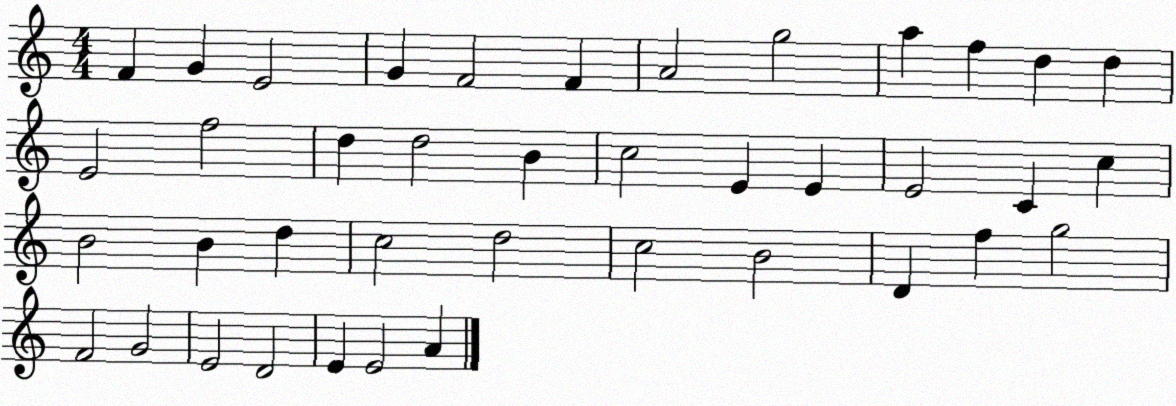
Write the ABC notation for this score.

X:1
T:
M:4/4
L:1/8
K:C
F2 G2 E4 | G2 F4 F2 | A4 g4 | a2 f2 d2 d2 |
E4 f4 | d2 d4 B2 | c4 E2 E2 | E4 C2 c2 |
B4 B2 d2 | c4 d4 | c4 B4 | D2 f2 g4 |
F4 G4 | E4 D4 | E2 E4 A2 |]